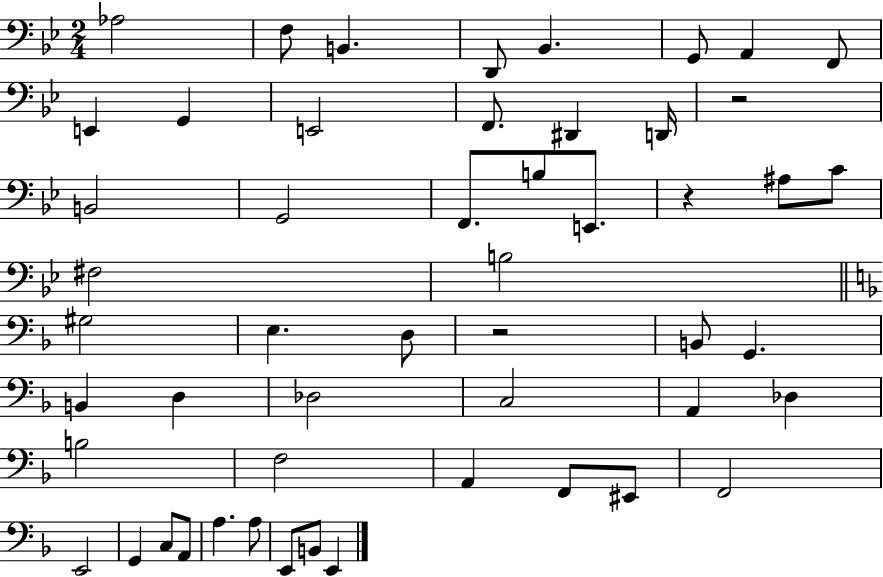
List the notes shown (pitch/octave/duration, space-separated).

Ab3/h F3/e B2/q. D2/e Bb2/q. G2/e A2/q F2/e E2/q G2/q E2/h F2/e. D#2/q D2/s R/h B2/h G2/h F2/e. B3/e E2/e. R/q A#3/e C4/e F#3/h B3/h G#3/h E3/q. D3/e R/h B2/e G2/q. B2/q D3/q Db3/h C3/h A2/q Db3/q B3/h F3/h A2/q F2/e E#2/e F2/h E2/h G2/q C3/e A2/e A3/q. A3/e E2/e B2/e E2/q